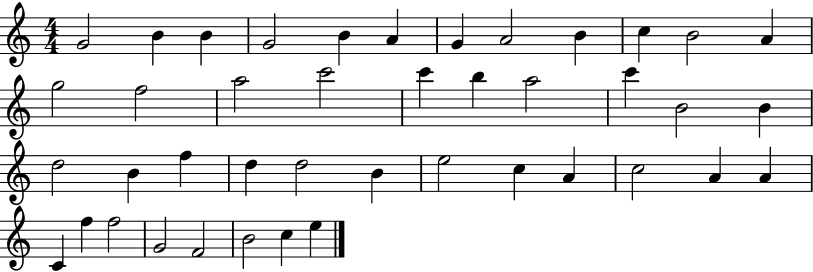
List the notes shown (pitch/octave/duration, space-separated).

G4/h B4/q B4/q G4/h B4/q A4/q G4/q A4/h B4/q C5/q B4/h A4/q G5/h F5/h A5/h C6/h C6/q B5/q A5/h C6/q B4/h B4/q D5/h B4/q F5/q D5/q D5/h B4/q E5/h C5/q A4/q C5/h A4/q A4/q C4/q F5/q F5/h G4/h F4/h B4/h C5/q E5/q